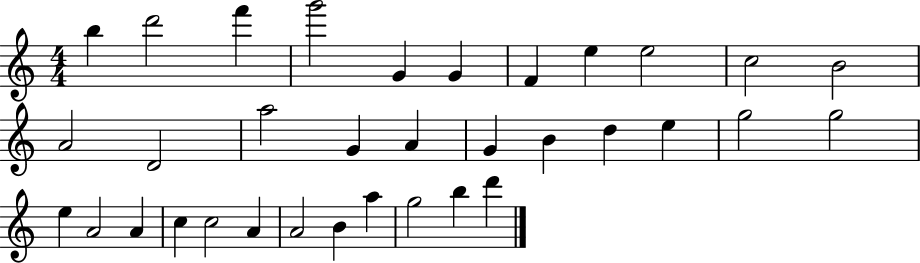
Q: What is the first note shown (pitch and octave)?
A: B5